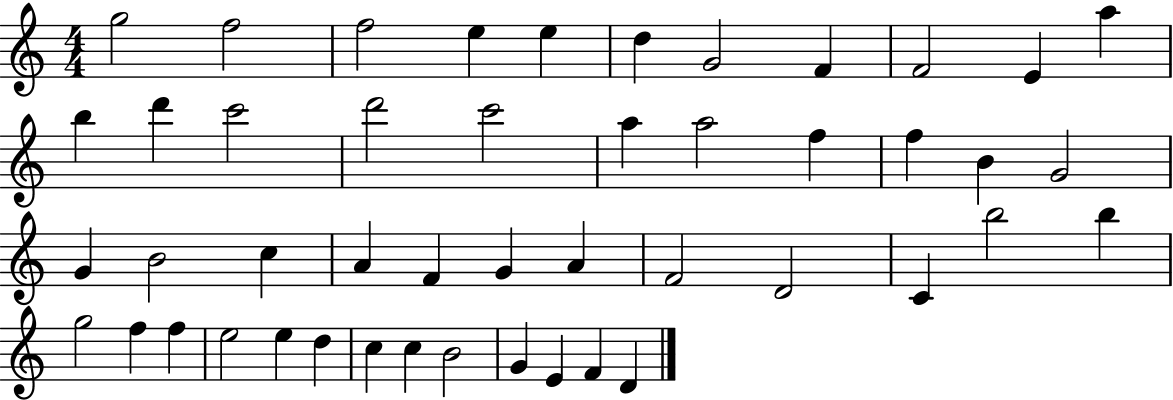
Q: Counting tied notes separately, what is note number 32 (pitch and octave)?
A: C4